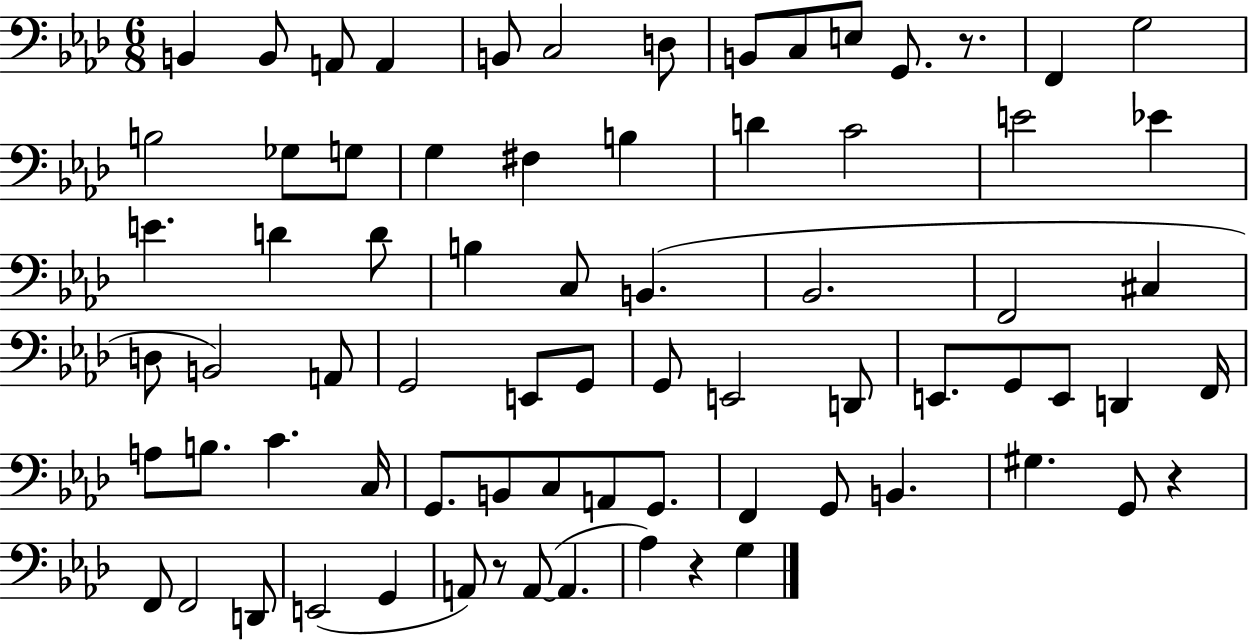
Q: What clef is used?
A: bass